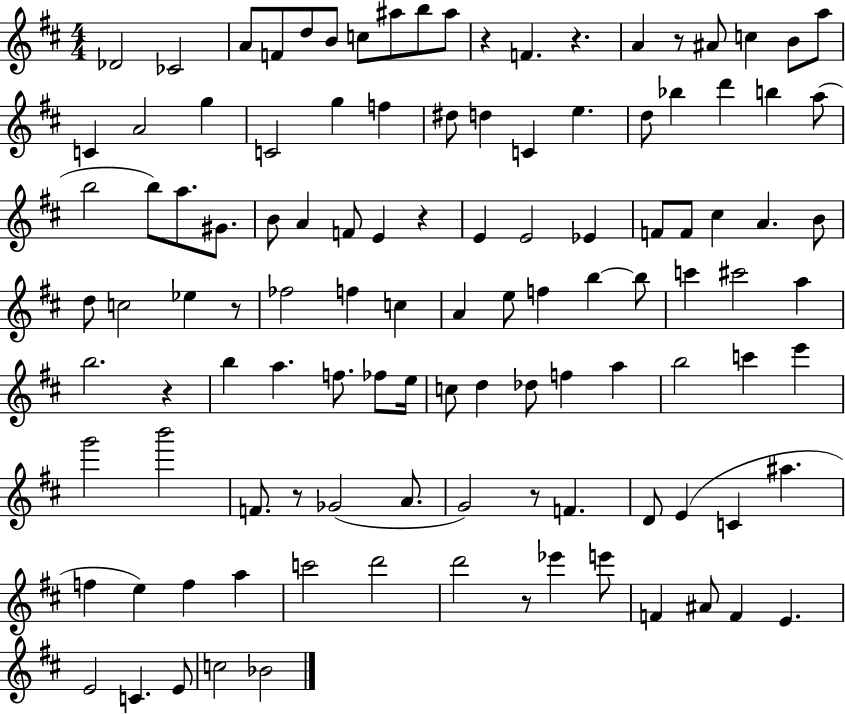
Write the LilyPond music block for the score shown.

{
  \clef treble
  \numericTimeSignature
  \time 4/4
  \key d \major
  des'2 ces'2 | a'8 f'8 d''8 b'8 c''8 ais''8 b''8 ais''8 | r4 f'4. r4. | a'4 r8 ais'8 c''4 b'8 a''8 | \break c'4 a'2 g''4 | c'2 g''4 f''4 | dis''8 d''4 c'4 e''4. | d''8 bes''4 d'''4 b''4 a''8( | \break b''2 b''8) a''8. gis'8. | b'8 a'4 f'8 e'4 r4 | e'4 e'2 ees'4 | f'8 f'8 cis''4 a'4. b'8 | \break d''8 c''2 ees''4 r8 | fes''2 f''4 c''4 | a'4 e''8 f''4 b''4~ b''8 | c'''4 cis'''2 a''4 | \break b''2. r4 | b''4 a''4. f''8. fes''8 e''16 | c''8 d''4 des''8 f''4 a''4 | b''2 c'''4 e'''4 | \break g'''2 b'''2 | f'8. r8 ges'2( a'8. | g'2) r8 f'4. | d'8 e'4( c'4 ais''4. | \break f''4 e''4) f''4 a''4 | c'''2 d'''2 | d'''2 r8 ees'''4 e'''8 | f'4 ais'8 f'4 e'4. | \break e'2 c'4. e'8 | c''2 bes'2 | \bar "|."
}